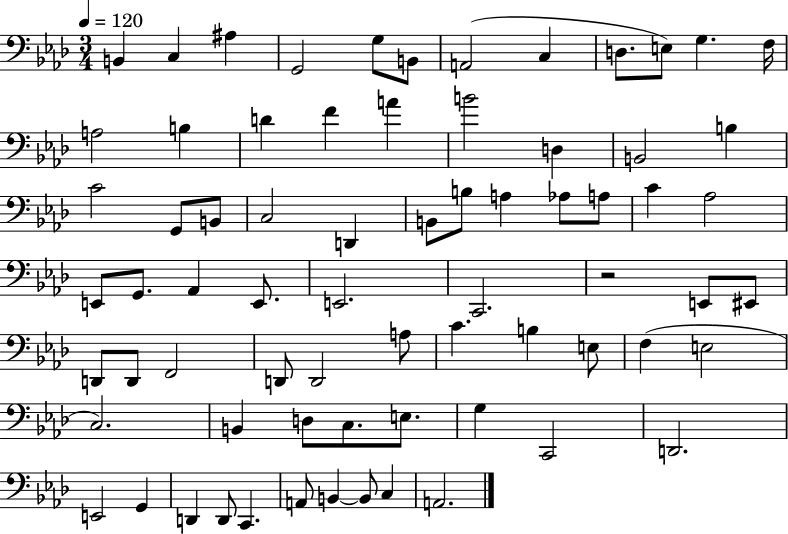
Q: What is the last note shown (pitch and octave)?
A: A2